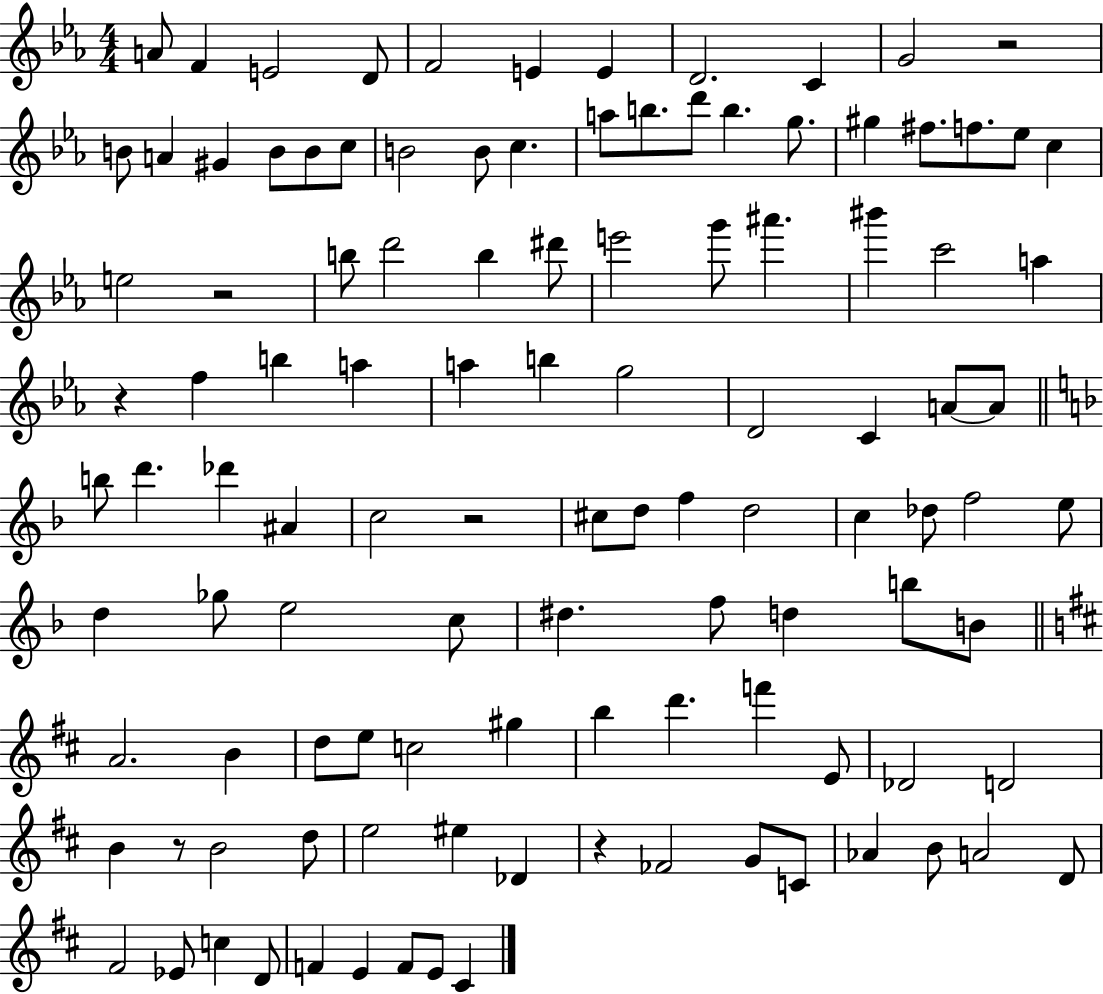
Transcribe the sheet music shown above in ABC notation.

X:1
T:
M:4/4
L:1/8
K:Eb
=A F2 =E4 D | F4 =E2 =E2 | D6 C2 | G4 z4 |
=B =A2 ^G2 =B =B c | =B4 =B c3 | =a =b3/2 d' =b3 g3/2 | ^g2 ^f3/2 =f3/2 e c2 |
=e4 z4 | =b d'4 =b2 ^d' | =e'4 g' ^a'3 | ^b'2 c'4 =a2 |
z2 f2 =b2 =a2 | =a2 =b2 g4 | D4 C2 =A- =A ||
K:F
=b d'3 _d'2 ^A2 | c4 z4 | ^c d f2 d4 | c2 _d f4 e |
d2 _g e4 c | ^d3 f =d2 =b =B ||
K:Bm
A6 B2 | d e =c4 ^g2 | b2 d'3 =f'2 E | _D4 =D4 |
B2 z B4 d | e4 ^e2 _D2 | z2 _F4 G =C | _A2 B =A4 D |
F4 _E =c2 D | =F2 E2 =F E C2 |]